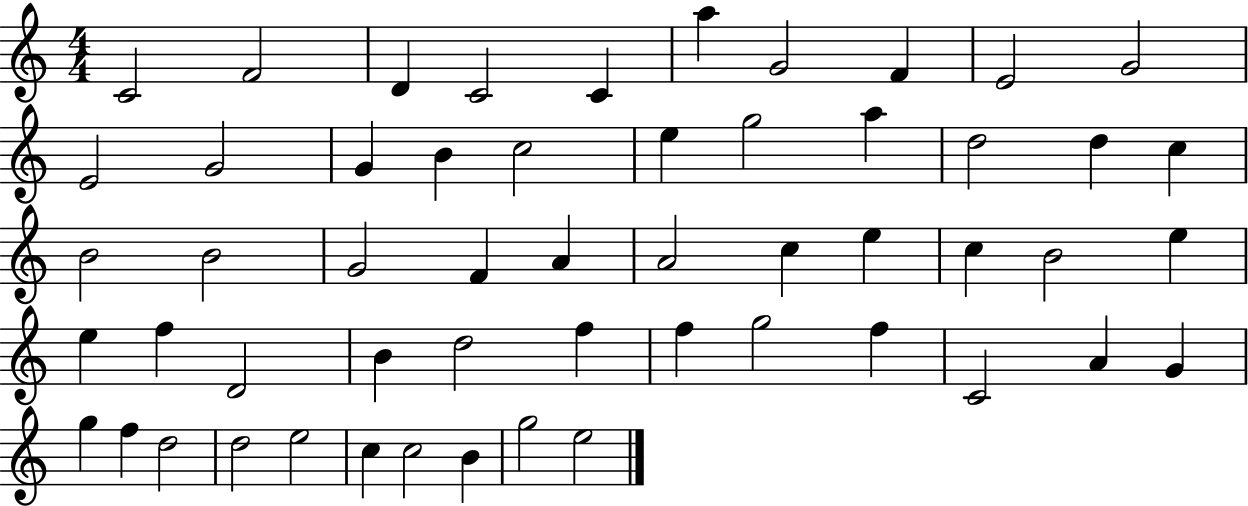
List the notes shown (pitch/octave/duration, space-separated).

C4/h F4/h D4/q C4/h C4/q A5/q G4/h F4/q E4/h G4/h E4/h G4/h G4/q B4/q C5/h E5/q G5/h A5/q D5/h D5/q C5/q B4/h B4/h G4/h F4/q A4/q A4/h C5/q E5/q C5/q B4/h E5/q E5/q F5/q D4/h B4/q D5/h F5/q F5/q G5/h F5/q C4/h A4/q G4/q G5/q F5/q D5/h D5/h E5/h C5/q C5/h B4/q G5/h E5/h